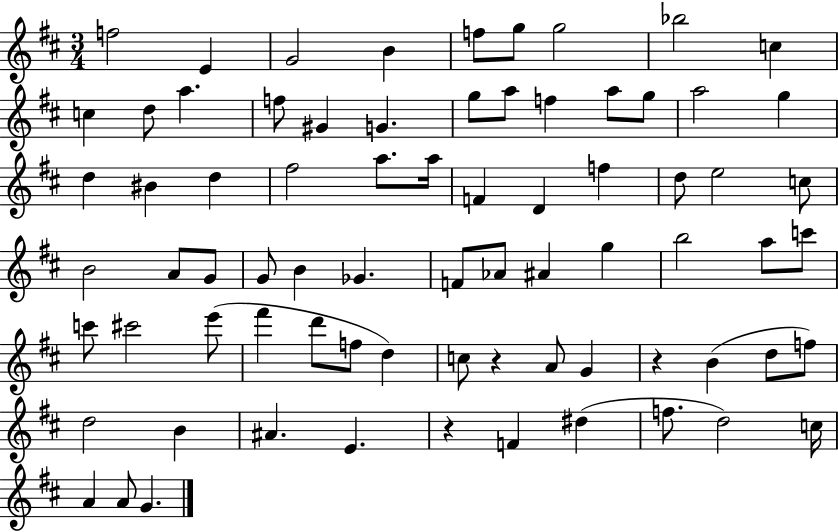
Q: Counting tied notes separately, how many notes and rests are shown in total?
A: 75